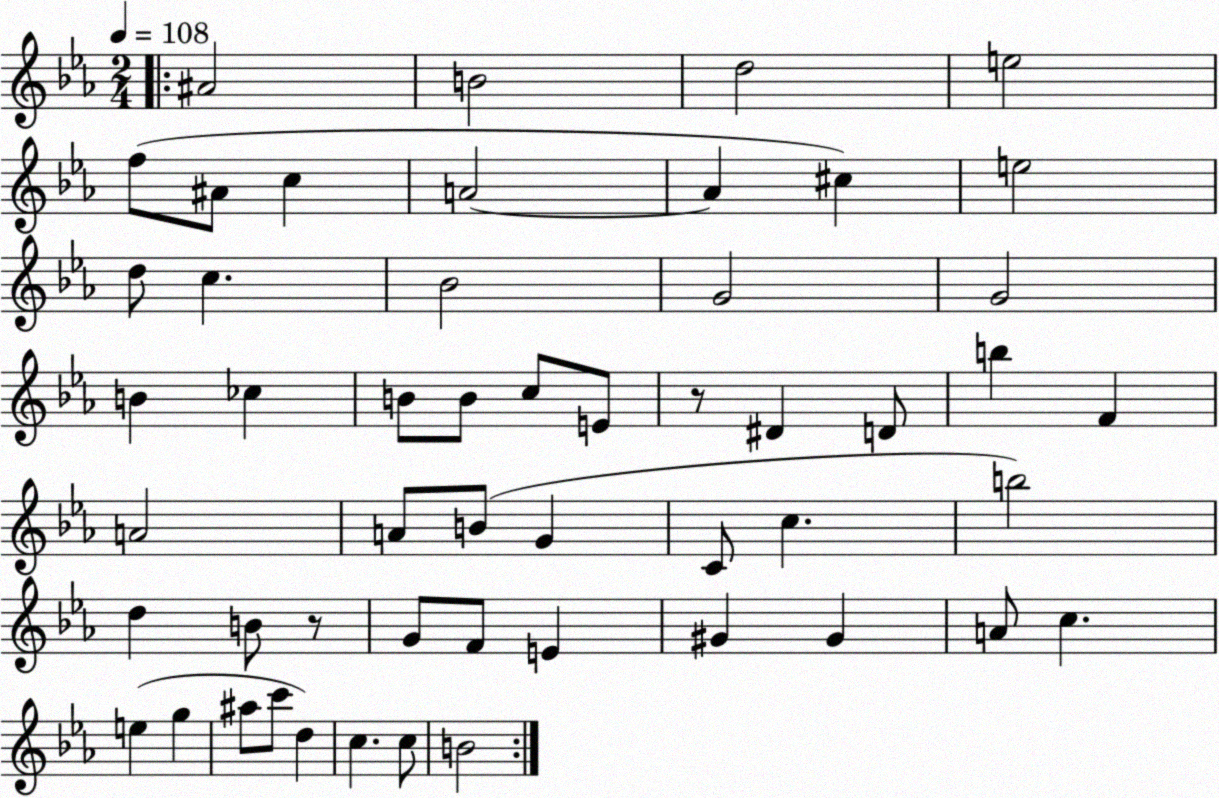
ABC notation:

X:1
T:
M:2/4
L:1/8
Q:1/4=108
K:Eb
|: ^A4 | =B4 | d4 | =e4 |
(f ^A c2 | =A4- | =A2 ^c2) | =e4 |
d c3 | B4 | G4 | G4 |
=B2 _c2 | =B =B c =E | z ^D2 =D | =b2 F2 |
=A4 | =A (=B G2 | C c3 | =b4) |
d2 =B z | G F =E2 | ^G2 ^G2 | =A c3 |
(=e2 g2 | ^a c' d2) | c3 c | =B4 :|